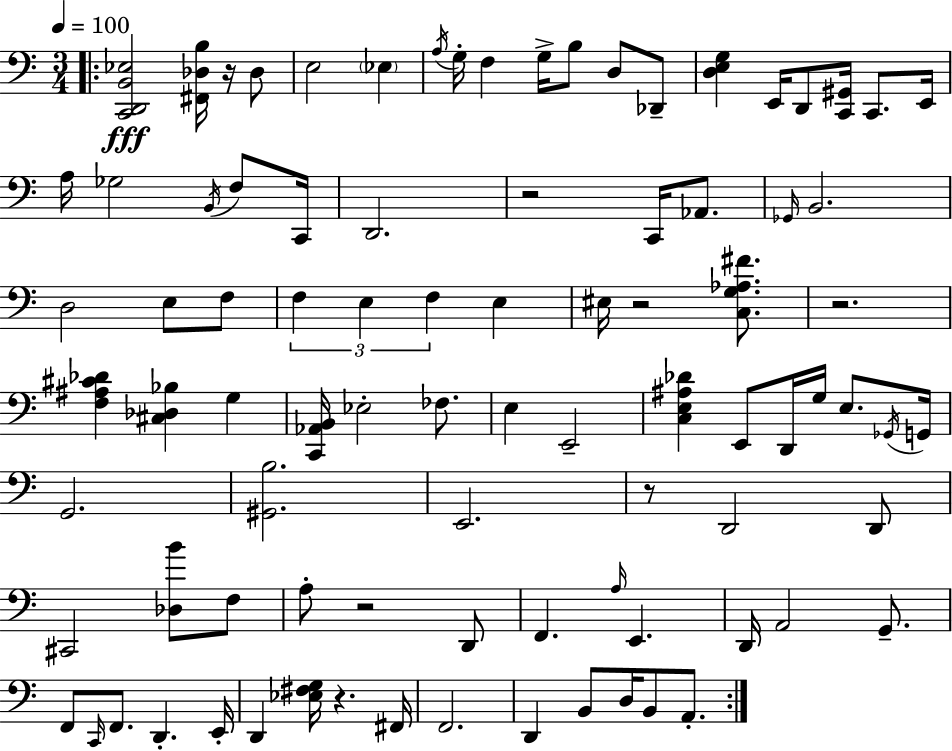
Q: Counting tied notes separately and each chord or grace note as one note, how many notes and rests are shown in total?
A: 89